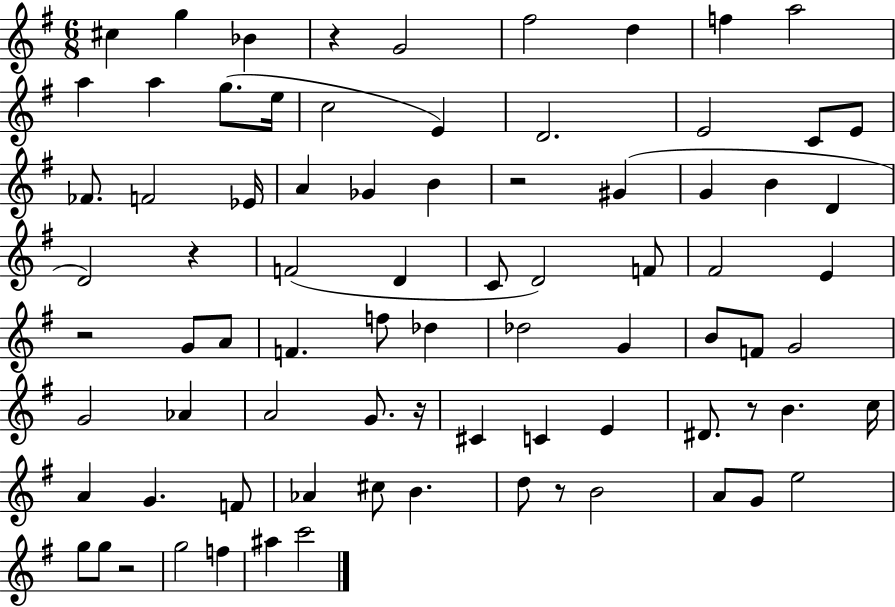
C#5/q G5/q Bb4/q R/q G4/h F#5/h D5/q F5/q A5/h A5/q A5/q G5/e. E5/s C5/h E4/q D4/h. E4/h C4/e E4/e Fb4/e. F4/h Eb4/s A4/q Gb4/q B4/q R/h G#4/q G4/q B4/q D4/q D4/h R/q F4/h D4/q C4/e D4/h F4/e F#4/h E4/q R/h G4/e A4/e F4/q. F5/e Db5/q Db5/h G4/q B4/e F4/e G4/h G4/h Ab4/q A4/h G4/e. R/s C#4/q C4/q E4/q D#4/e. R/e B4/q. C5/s A4/q G4/q. F4/e Ab4/q C#5/e B4/q. D5/e R/e B4/h A4/e G4/e E5/h G5/e G5/e R/h G5/h F5/q A#5/q C6/h